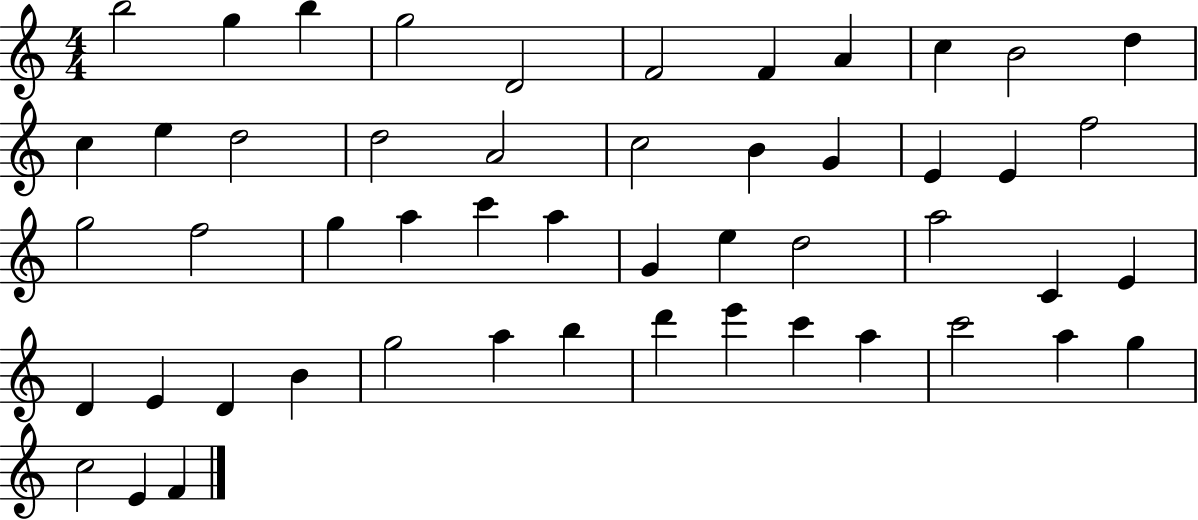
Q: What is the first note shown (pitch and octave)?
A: B5